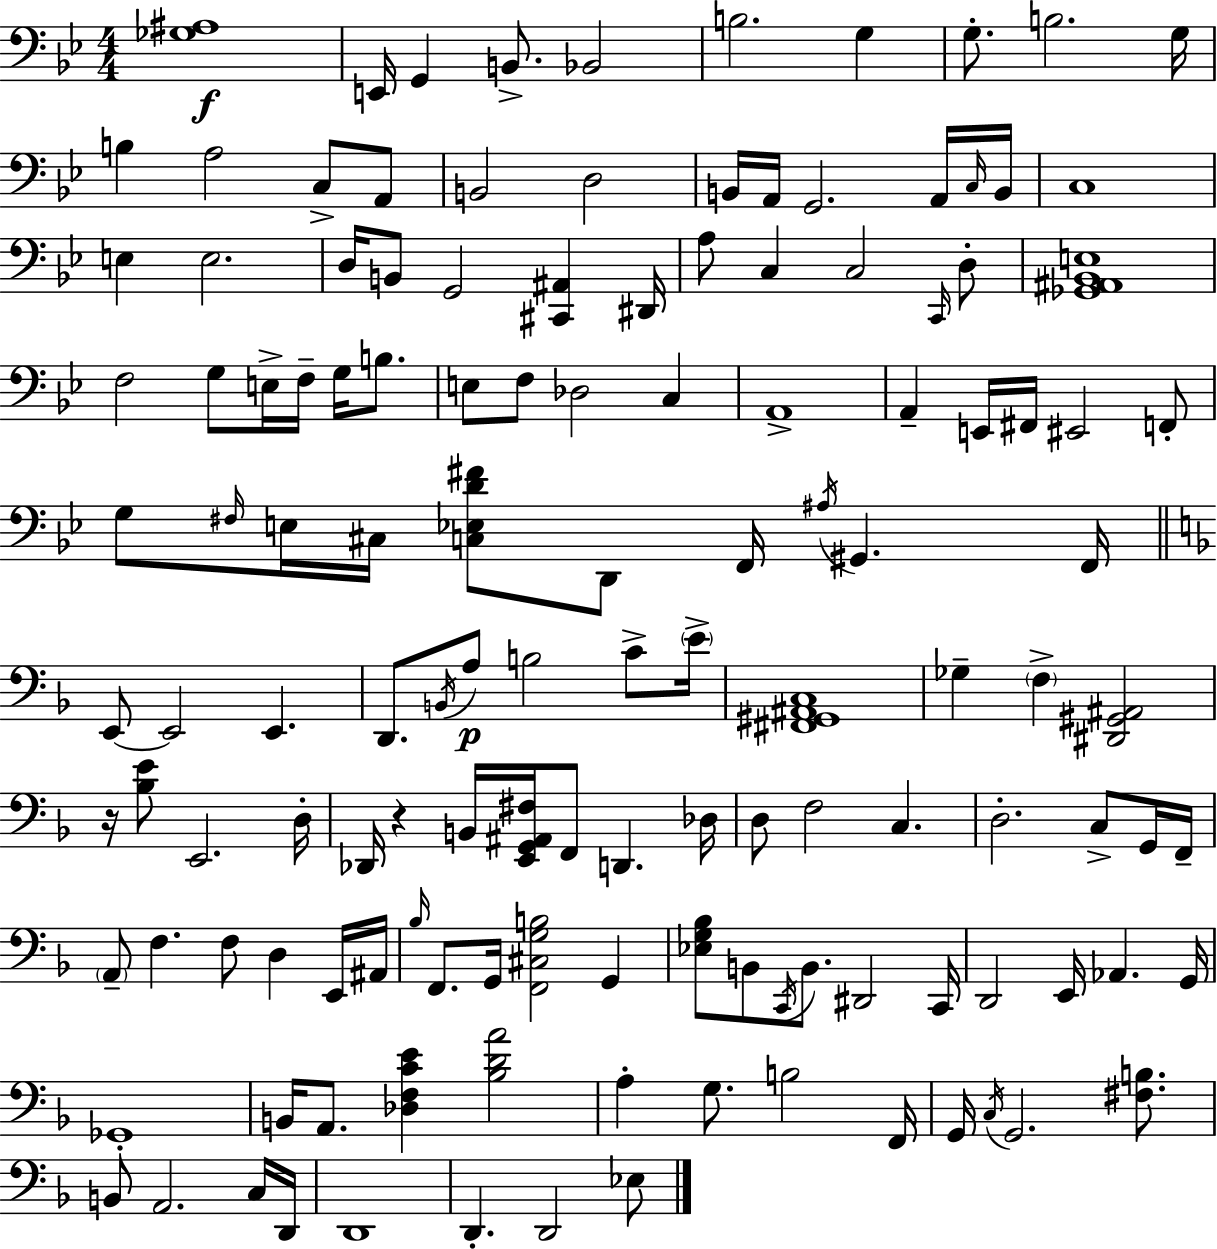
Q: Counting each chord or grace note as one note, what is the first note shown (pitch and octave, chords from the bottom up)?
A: [Gb3,A#3]